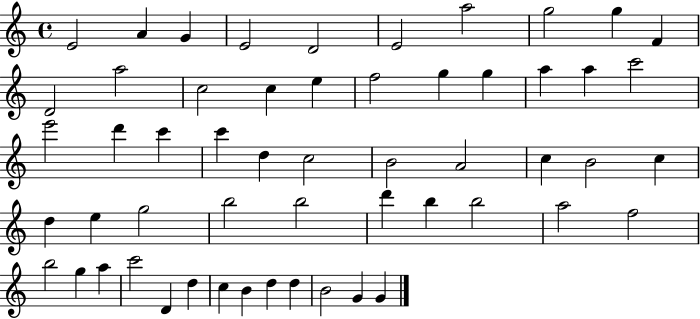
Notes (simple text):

E4/h A4/q G4/q E4/h D4/h E4/h A5/h G5/h G5/q F4/q D4/h A5/h C5/h C5/q E5/q F5/h G5/q G5/q A5/q A5/q C6/h E6/h D6/q C6/q C6/q D5/q C5/h B4/h A4/h C5/q B4/h C5/q D5/q E5/q G5/h B5/h B5/h D6/q B5/q B5/h A5/h F5/h B5/h G5/q A5/q C6/h D4/q D5/q C5/q B4/q D5/q D5/q B4/h G4/q G4/q